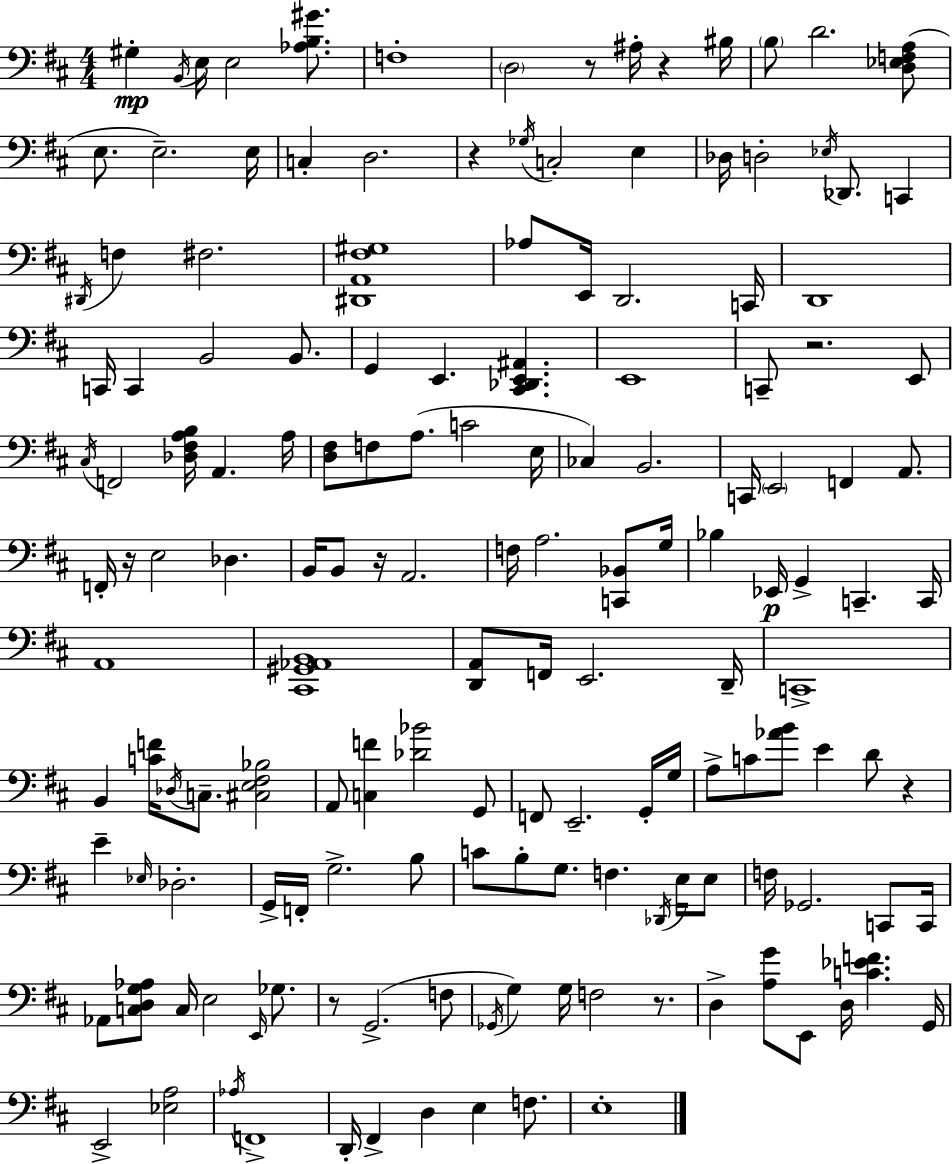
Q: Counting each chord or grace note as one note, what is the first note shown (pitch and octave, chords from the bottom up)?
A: G#3